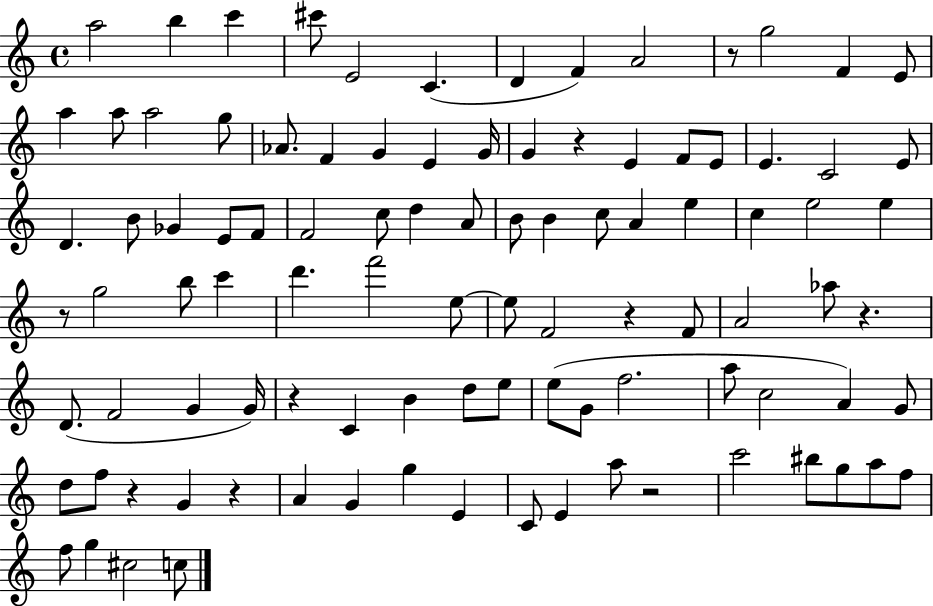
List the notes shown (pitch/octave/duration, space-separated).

A5/h B5/q C6/q C#6/e E4/h C4/q. D4/q F4/q A4/h R/e G5/h F4/q E4/e A5/q A5/e A5/h G5/e Ab4/e. F4/q G4/q E4/q G4/s G4/q R/q E4/q F4/e E4/e E4/q. C4/h E4/e D4/q. B4/e Gb4/q E4/e F4/e F4/h C5/e D5/q A4/e B4/e B4/q C5/e A4/q E5/q C5/q E5/h E5/q R/e G5/h B5/e C6/q D6/q. F6/h E5/e E5/e F4/h R/q F4/e A4/h Ab5/e R/q. D4/e. F4/h G4/q G4/s R/q C4/q B4/q D5/e E5/e E5/e G4/e F5/h. A5/e C5/h A4/q G4/e D5/e F5/e R/q G4/q R/q A4/q G4/q G5/q E4/q C4/e E4/q A5/e R/h C6/h B#5/e G5/e A5/e F5/e F5/e G5/q C#5/h C5/e